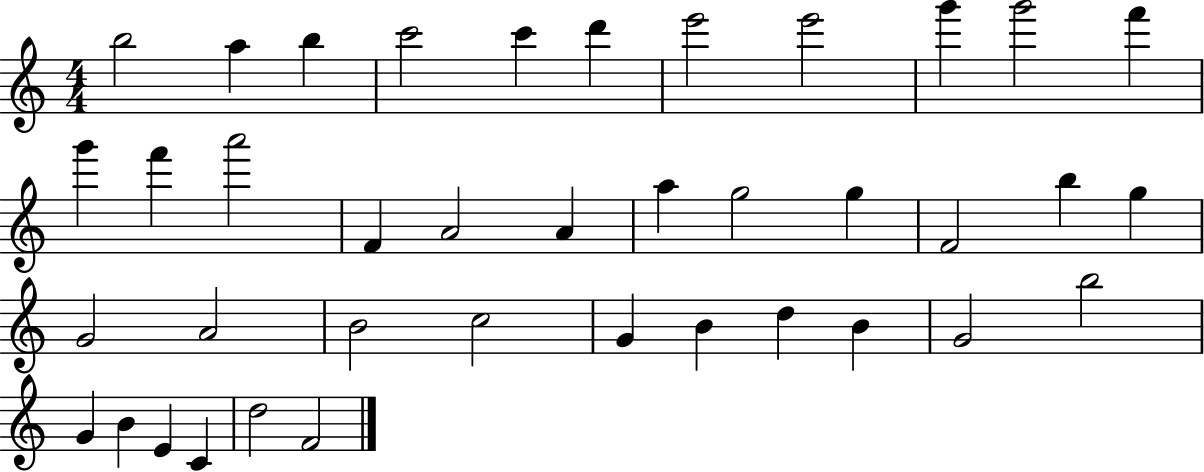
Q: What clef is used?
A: treble